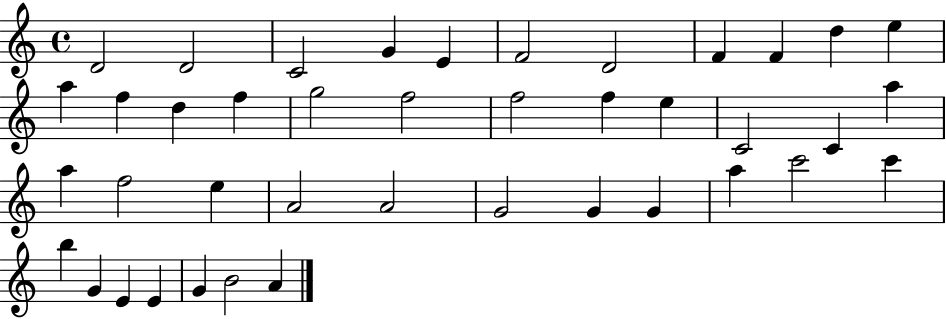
D4/h D4/h C4/h G4/q E4/q F4/h D4/h F4/q F4/q D5/q E5/q A5/q F5/q D5/q F5/q G5/h F5/h F5/h F5/q E5/q C4/h C4/q A5/q A5/q F5/h E5/q A4/h A4/h G4/h G4/q G4/q A5/q C6/h C6/q B5/q G4/q E4/q E4/q G4/q B4/h A4/q